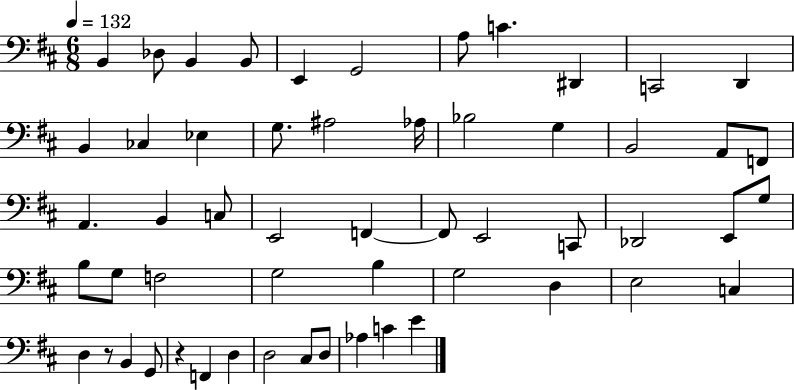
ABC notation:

X:1
T:
M:6/8
L:1/8
Q:1/4=132
K:D clef=bass
B,,2 _D, B,,2 B,, | E,,2 G,,4 | A, =C3 ^D,,2 | =C,,4 D,,2 |
B,,2 _C,2 _E,2 | G,3/2 ^A,4 _A,/2 | _B,4 G,2 | B,,4 A,, =F,, |
A,,3 B,,2 =C, | E,,4 =F,,2- | =F,, E,,4 =C,, | _D,,4 E,, G, |
B, G, =F,4 | G,4 B,2 | G,4 D,2 | E,4 =C,2 |
D,2 z B,,2 G,, | z2 =F,,2 D,2 | D,4 C, D, | _A,2 =C2 E2 |]